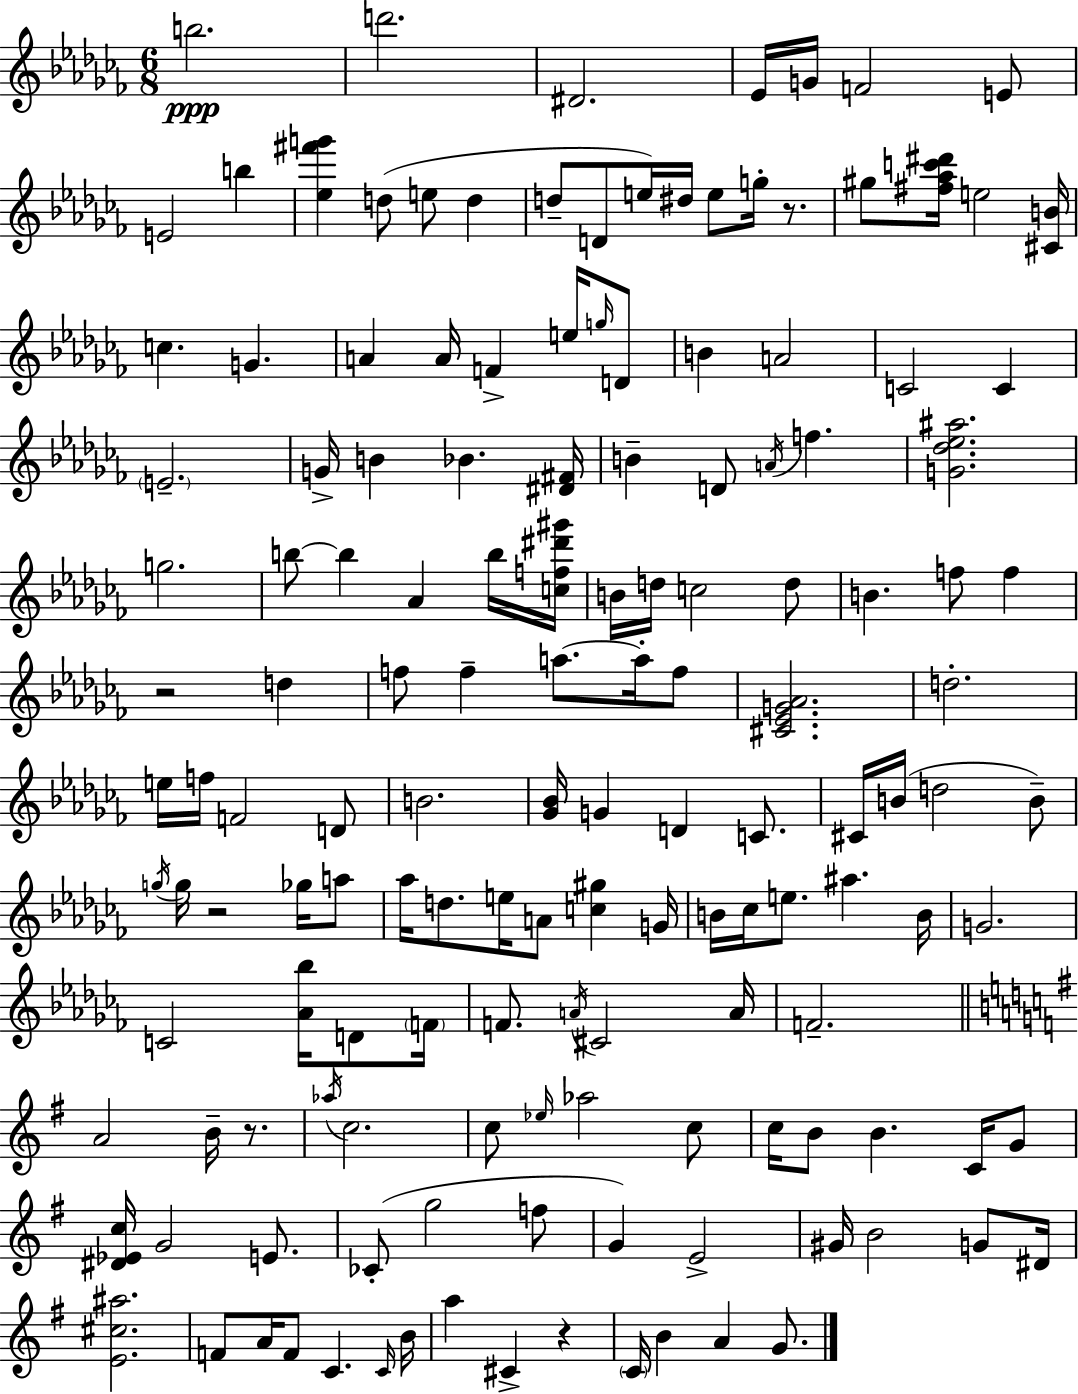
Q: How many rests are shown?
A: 5